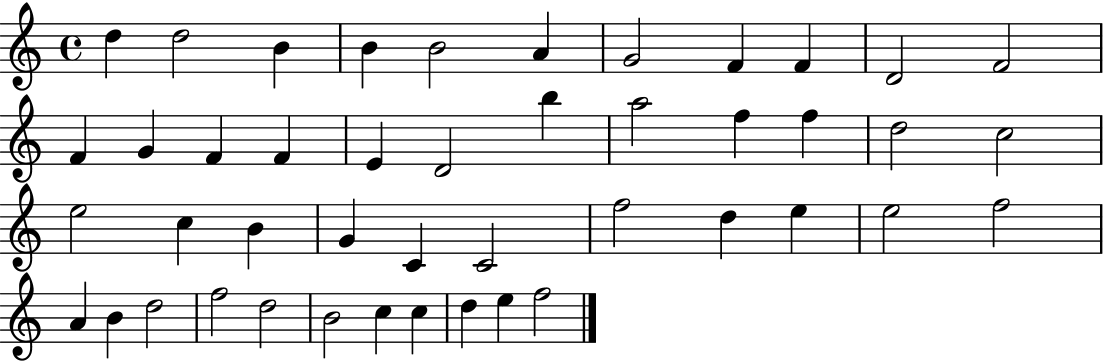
X:1
T:
M:C
L:1/8
K:C
d2 d4 B2 | B2 B4 A2 | G4 F2 F2 | D4 F4 |
F2 G2 F2 F2 | E2 D4 b2 | a4 f2 f2 | d4 c4 |
e4 c2 B2 | G2 C2 C4 | f4 d2 e2 | e4 f4 |
A2 B2 d4 | f4 d4 | B4 c2 c2 | d2 e2 f4 |]